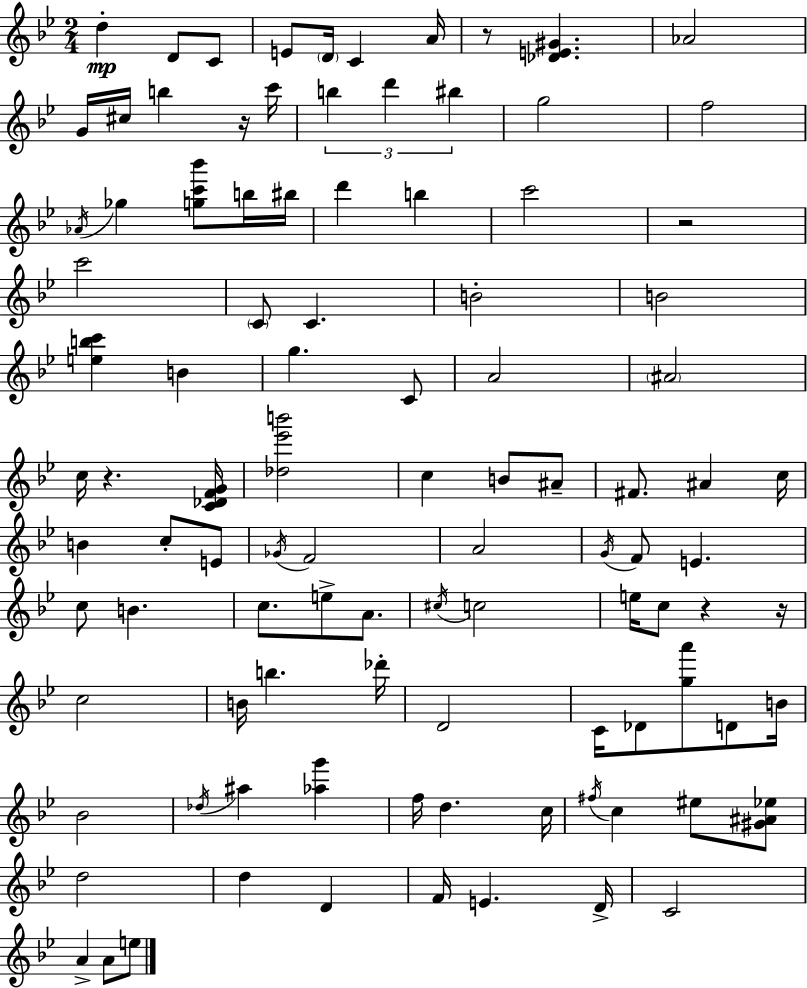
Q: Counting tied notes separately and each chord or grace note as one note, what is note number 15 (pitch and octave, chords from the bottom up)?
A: D6